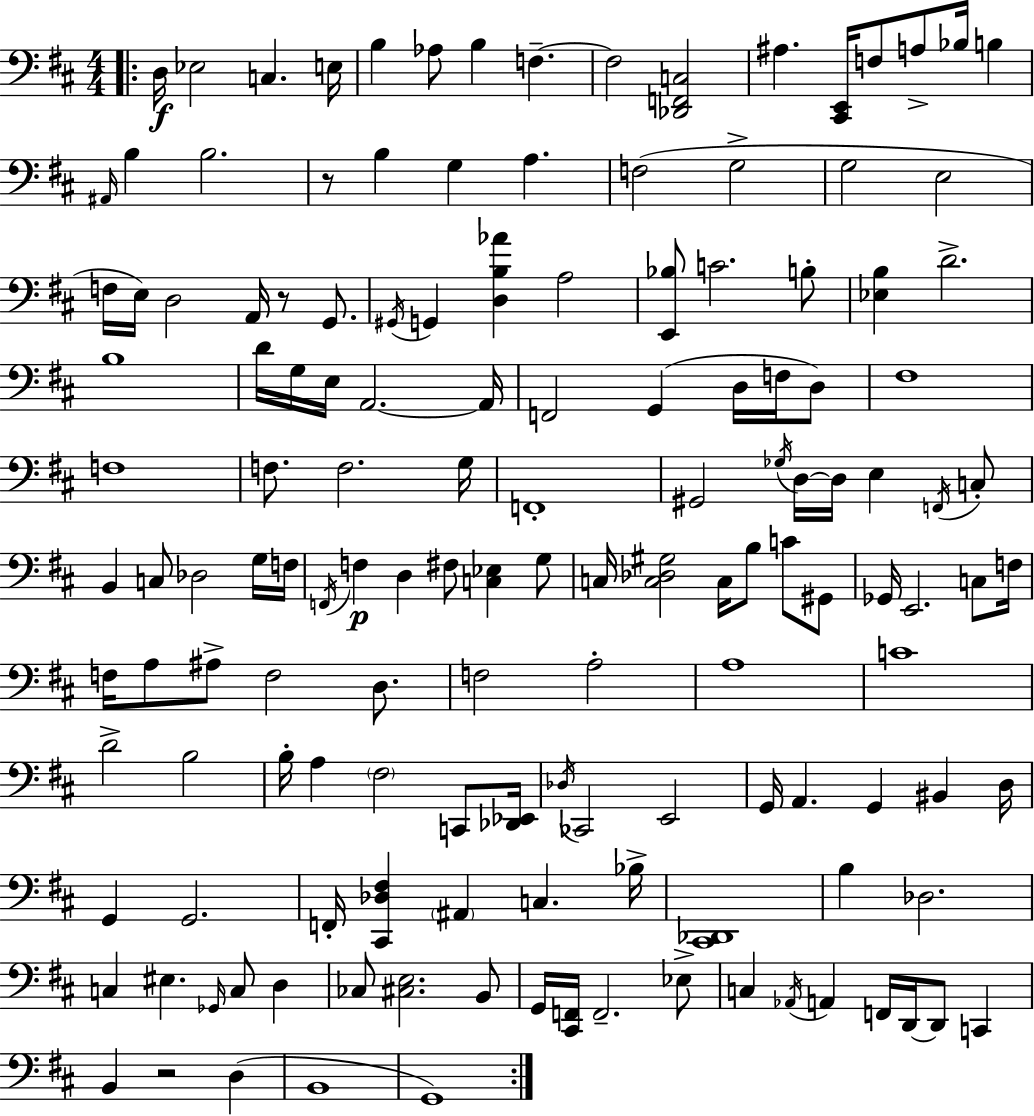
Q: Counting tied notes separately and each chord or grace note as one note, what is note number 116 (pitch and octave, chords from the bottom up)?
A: Bb3